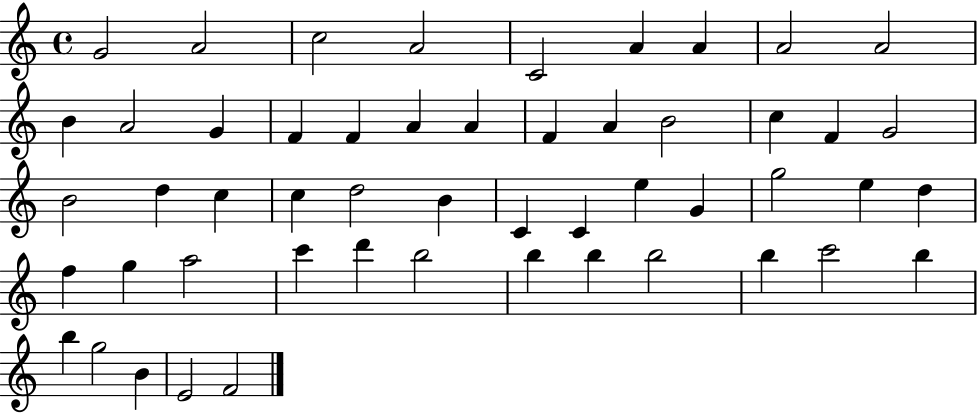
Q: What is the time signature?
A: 4/4